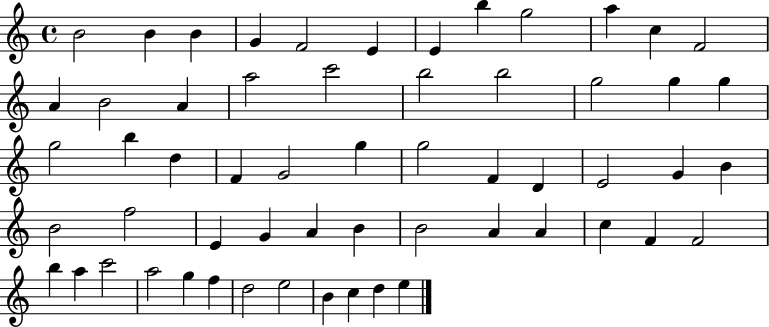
{
  \clef treble
  \time 4/4
  \defaultTimeSignature
  \key c \major
  b'2 b'4 b'4 | g'4 f'2 e'4 | e'4 b''4 g''2 | a''4 c''4 f'2 | \break a'4 b'2 a'4 | a''2 c'''2 | b''2 b''2 | g''2 g''4 g''4 | \break g''2 b''4 d''4 | f'4 g'2 g''4 | g''2 f'4 d'4 | e'2 g'4 b'4 | \break b'2 f''2 | e'4 g'4 a'4 b'4 | b'2 a'4 a'4 | c''4 f'4 f'2 | \break b''4 a''4 c'''2 | a''2 g''4 f''4 | d''2 e''2 | b'4 c''4 d''4 e''4 | \break \bar "|."
}